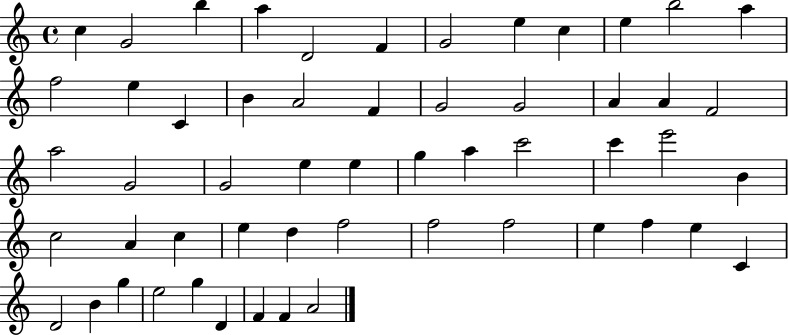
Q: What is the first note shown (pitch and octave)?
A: C5